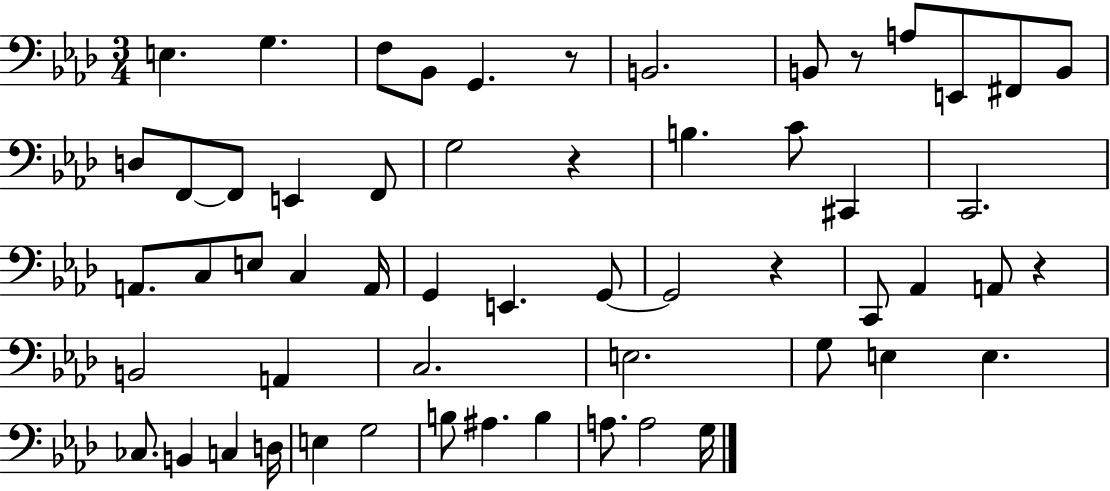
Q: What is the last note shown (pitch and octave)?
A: G3